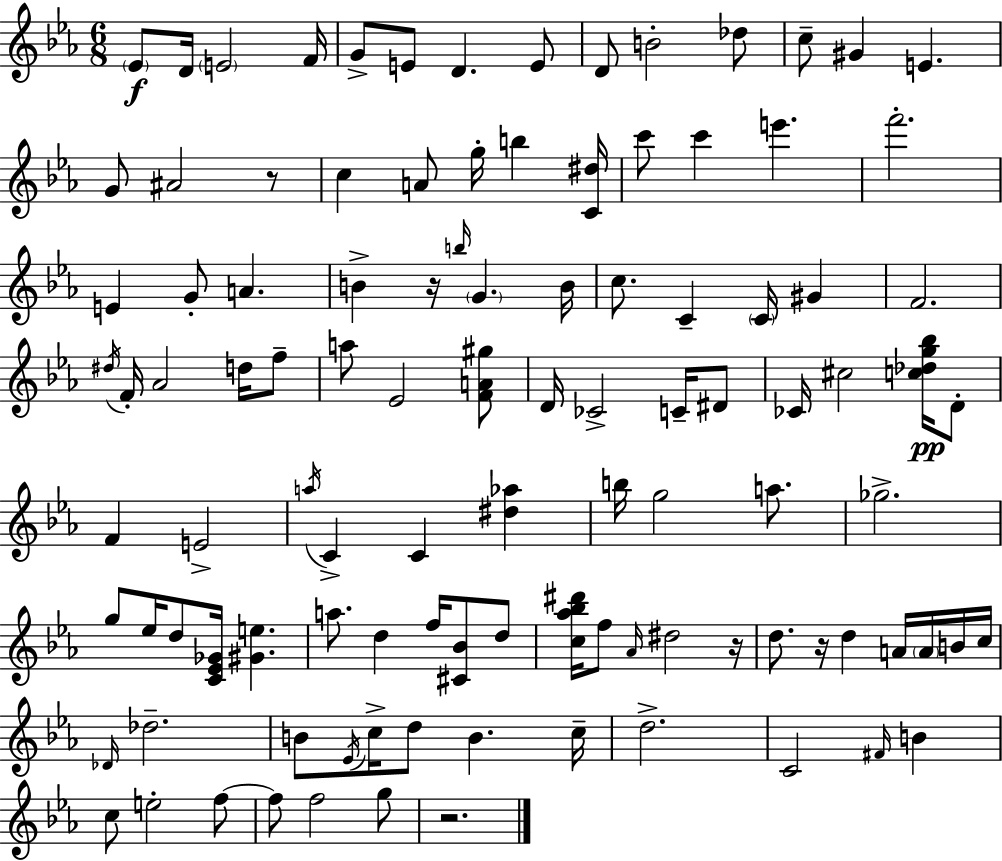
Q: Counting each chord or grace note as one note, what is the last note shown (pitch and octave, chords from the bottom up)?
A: G5